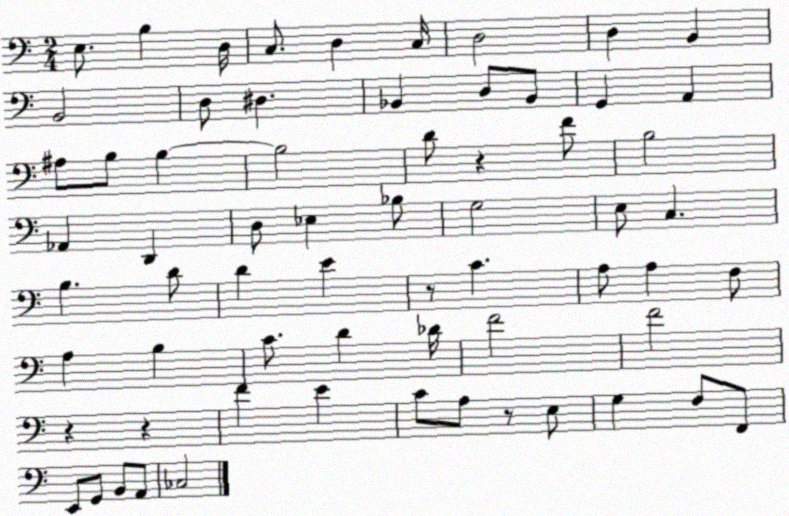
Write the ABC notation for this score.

X:1
T:
M:2/4
L:1/8
K:C clef=bass
E,3/2 B,2 D,/2 | C,3/2 D,2 C,/2 | D,4 | D,2 B,,2 |
B,,4 | D, ^D,3 | _B,,2 D, _B,, | G,,2 A,,2 |
^A, B, B,2- | B,4 | D z2 F | B,4 |
_A,,2 D,,2 | D, _E,2 _B, | G,4 | E, C,3 |
B,3 D | D2 E2 | z C3 | A, A,2 F, |
A,2 B,2 | C3/2 D2 _D/2 | F4 | F4 |
z2 z2 | F2 E2 | C A, z E, | G,2 F, F,, |
E,, G,, B,, A,, | _C,4 |]